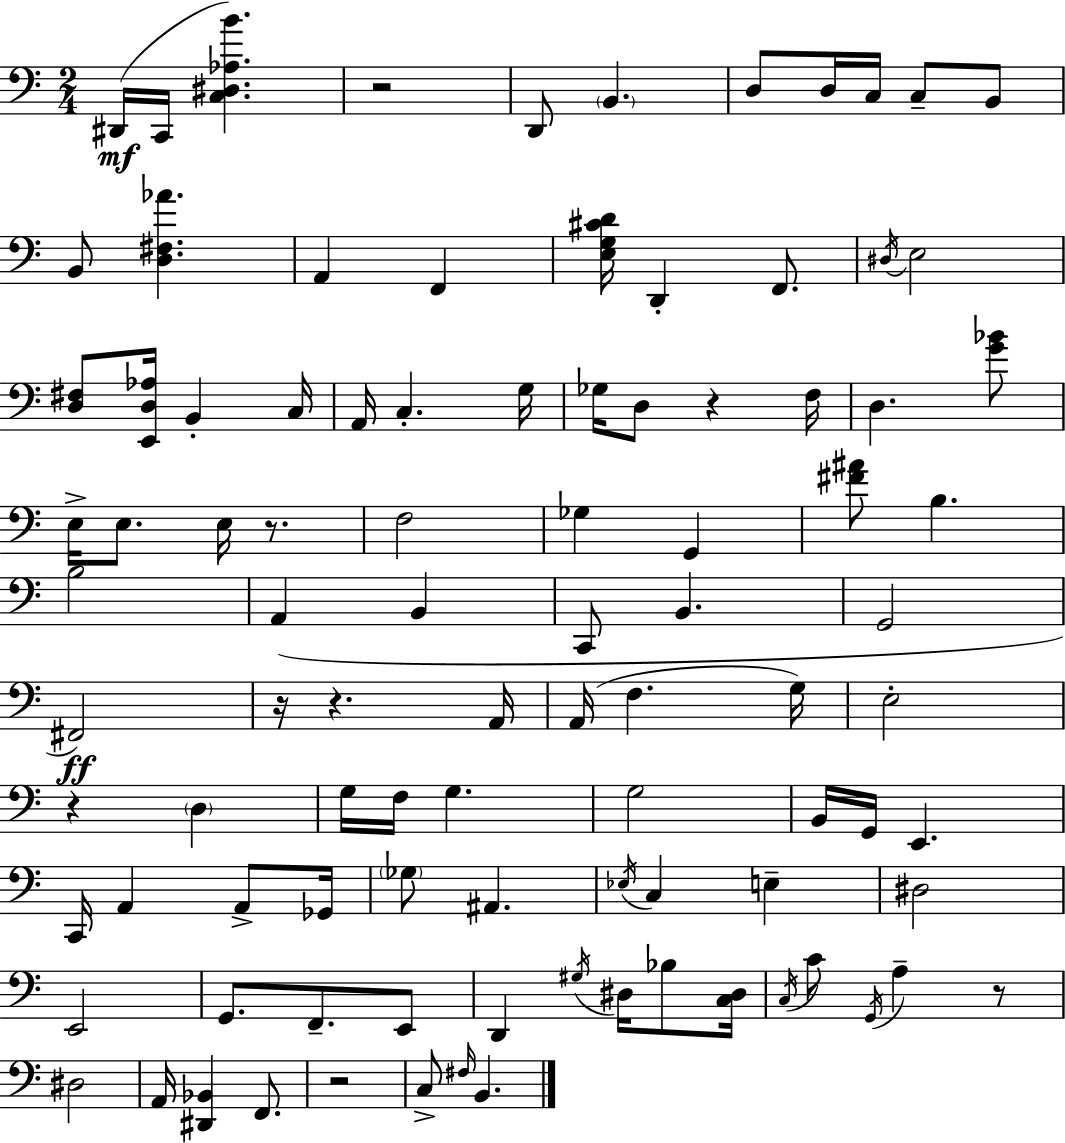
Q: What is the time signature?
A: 2/4